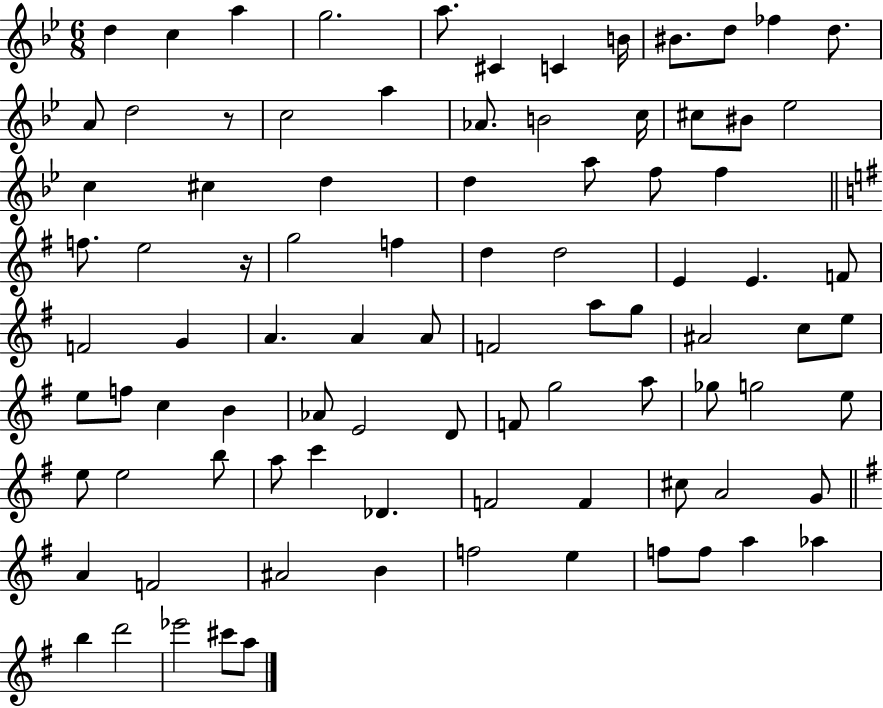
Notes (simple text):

D5/q C5/q A5/q G5/h. A5/e. C#4/q C4/q B4/s B#4/e. D5/e Fb5/q D5/e. A4/e D5/h R/e C5/h A5/q Ab4/e. B4/h C5/s C#5/e B#4/e Eb5/h C5/q C#5/q D5/q D5/q A5/e F5/e F5/q F5/e. E5/h R/s G5/h F5/q D5/q D5/h E4/q E4/q. F4/e F4/h G4/q A4/q. A4/q A4/e F4/h A5/e G5/e A#4/h C5/e E5/e E5/e F5/e C5/q B4/q Ab4/e E4/h D4/e F4/e G5/h A5/e Gb5/e G5/h E5/e E5/e E5/h B5/e A5/e C6/q Db4/q. F4/h F4/q C#5/e A4/h G4/e A4/q F4/h A#4/h B4/q F5/h E5/q F5/e F5/e A5/q Ab5/q B5/q D6/h Eb6/h C#6/e A5/e